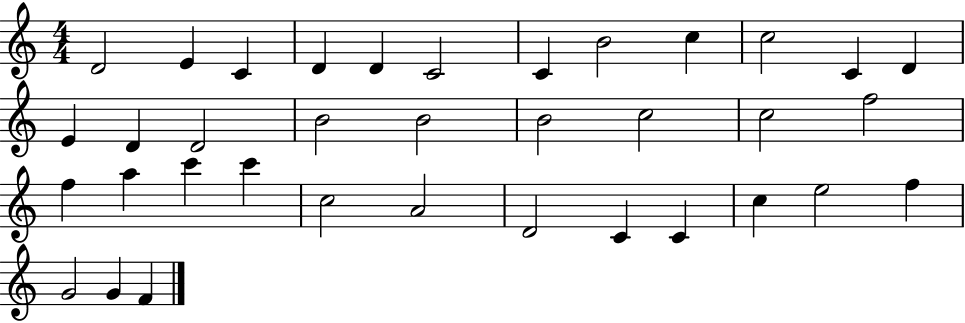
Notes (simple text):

D4/h E4/q C4/q D4/q D4/q C4/h C4/q B4/h C5/q C5/h C4/q D4/q E4/q D4/q D4/h B4/h B4/h B4/h C5/h C5/h F5/h F5/q A5/q C6/q C6/q C5/h A4/h D4/h C4/q C4/q C5/q E5/h F5/q G4/h G4/q F4/q